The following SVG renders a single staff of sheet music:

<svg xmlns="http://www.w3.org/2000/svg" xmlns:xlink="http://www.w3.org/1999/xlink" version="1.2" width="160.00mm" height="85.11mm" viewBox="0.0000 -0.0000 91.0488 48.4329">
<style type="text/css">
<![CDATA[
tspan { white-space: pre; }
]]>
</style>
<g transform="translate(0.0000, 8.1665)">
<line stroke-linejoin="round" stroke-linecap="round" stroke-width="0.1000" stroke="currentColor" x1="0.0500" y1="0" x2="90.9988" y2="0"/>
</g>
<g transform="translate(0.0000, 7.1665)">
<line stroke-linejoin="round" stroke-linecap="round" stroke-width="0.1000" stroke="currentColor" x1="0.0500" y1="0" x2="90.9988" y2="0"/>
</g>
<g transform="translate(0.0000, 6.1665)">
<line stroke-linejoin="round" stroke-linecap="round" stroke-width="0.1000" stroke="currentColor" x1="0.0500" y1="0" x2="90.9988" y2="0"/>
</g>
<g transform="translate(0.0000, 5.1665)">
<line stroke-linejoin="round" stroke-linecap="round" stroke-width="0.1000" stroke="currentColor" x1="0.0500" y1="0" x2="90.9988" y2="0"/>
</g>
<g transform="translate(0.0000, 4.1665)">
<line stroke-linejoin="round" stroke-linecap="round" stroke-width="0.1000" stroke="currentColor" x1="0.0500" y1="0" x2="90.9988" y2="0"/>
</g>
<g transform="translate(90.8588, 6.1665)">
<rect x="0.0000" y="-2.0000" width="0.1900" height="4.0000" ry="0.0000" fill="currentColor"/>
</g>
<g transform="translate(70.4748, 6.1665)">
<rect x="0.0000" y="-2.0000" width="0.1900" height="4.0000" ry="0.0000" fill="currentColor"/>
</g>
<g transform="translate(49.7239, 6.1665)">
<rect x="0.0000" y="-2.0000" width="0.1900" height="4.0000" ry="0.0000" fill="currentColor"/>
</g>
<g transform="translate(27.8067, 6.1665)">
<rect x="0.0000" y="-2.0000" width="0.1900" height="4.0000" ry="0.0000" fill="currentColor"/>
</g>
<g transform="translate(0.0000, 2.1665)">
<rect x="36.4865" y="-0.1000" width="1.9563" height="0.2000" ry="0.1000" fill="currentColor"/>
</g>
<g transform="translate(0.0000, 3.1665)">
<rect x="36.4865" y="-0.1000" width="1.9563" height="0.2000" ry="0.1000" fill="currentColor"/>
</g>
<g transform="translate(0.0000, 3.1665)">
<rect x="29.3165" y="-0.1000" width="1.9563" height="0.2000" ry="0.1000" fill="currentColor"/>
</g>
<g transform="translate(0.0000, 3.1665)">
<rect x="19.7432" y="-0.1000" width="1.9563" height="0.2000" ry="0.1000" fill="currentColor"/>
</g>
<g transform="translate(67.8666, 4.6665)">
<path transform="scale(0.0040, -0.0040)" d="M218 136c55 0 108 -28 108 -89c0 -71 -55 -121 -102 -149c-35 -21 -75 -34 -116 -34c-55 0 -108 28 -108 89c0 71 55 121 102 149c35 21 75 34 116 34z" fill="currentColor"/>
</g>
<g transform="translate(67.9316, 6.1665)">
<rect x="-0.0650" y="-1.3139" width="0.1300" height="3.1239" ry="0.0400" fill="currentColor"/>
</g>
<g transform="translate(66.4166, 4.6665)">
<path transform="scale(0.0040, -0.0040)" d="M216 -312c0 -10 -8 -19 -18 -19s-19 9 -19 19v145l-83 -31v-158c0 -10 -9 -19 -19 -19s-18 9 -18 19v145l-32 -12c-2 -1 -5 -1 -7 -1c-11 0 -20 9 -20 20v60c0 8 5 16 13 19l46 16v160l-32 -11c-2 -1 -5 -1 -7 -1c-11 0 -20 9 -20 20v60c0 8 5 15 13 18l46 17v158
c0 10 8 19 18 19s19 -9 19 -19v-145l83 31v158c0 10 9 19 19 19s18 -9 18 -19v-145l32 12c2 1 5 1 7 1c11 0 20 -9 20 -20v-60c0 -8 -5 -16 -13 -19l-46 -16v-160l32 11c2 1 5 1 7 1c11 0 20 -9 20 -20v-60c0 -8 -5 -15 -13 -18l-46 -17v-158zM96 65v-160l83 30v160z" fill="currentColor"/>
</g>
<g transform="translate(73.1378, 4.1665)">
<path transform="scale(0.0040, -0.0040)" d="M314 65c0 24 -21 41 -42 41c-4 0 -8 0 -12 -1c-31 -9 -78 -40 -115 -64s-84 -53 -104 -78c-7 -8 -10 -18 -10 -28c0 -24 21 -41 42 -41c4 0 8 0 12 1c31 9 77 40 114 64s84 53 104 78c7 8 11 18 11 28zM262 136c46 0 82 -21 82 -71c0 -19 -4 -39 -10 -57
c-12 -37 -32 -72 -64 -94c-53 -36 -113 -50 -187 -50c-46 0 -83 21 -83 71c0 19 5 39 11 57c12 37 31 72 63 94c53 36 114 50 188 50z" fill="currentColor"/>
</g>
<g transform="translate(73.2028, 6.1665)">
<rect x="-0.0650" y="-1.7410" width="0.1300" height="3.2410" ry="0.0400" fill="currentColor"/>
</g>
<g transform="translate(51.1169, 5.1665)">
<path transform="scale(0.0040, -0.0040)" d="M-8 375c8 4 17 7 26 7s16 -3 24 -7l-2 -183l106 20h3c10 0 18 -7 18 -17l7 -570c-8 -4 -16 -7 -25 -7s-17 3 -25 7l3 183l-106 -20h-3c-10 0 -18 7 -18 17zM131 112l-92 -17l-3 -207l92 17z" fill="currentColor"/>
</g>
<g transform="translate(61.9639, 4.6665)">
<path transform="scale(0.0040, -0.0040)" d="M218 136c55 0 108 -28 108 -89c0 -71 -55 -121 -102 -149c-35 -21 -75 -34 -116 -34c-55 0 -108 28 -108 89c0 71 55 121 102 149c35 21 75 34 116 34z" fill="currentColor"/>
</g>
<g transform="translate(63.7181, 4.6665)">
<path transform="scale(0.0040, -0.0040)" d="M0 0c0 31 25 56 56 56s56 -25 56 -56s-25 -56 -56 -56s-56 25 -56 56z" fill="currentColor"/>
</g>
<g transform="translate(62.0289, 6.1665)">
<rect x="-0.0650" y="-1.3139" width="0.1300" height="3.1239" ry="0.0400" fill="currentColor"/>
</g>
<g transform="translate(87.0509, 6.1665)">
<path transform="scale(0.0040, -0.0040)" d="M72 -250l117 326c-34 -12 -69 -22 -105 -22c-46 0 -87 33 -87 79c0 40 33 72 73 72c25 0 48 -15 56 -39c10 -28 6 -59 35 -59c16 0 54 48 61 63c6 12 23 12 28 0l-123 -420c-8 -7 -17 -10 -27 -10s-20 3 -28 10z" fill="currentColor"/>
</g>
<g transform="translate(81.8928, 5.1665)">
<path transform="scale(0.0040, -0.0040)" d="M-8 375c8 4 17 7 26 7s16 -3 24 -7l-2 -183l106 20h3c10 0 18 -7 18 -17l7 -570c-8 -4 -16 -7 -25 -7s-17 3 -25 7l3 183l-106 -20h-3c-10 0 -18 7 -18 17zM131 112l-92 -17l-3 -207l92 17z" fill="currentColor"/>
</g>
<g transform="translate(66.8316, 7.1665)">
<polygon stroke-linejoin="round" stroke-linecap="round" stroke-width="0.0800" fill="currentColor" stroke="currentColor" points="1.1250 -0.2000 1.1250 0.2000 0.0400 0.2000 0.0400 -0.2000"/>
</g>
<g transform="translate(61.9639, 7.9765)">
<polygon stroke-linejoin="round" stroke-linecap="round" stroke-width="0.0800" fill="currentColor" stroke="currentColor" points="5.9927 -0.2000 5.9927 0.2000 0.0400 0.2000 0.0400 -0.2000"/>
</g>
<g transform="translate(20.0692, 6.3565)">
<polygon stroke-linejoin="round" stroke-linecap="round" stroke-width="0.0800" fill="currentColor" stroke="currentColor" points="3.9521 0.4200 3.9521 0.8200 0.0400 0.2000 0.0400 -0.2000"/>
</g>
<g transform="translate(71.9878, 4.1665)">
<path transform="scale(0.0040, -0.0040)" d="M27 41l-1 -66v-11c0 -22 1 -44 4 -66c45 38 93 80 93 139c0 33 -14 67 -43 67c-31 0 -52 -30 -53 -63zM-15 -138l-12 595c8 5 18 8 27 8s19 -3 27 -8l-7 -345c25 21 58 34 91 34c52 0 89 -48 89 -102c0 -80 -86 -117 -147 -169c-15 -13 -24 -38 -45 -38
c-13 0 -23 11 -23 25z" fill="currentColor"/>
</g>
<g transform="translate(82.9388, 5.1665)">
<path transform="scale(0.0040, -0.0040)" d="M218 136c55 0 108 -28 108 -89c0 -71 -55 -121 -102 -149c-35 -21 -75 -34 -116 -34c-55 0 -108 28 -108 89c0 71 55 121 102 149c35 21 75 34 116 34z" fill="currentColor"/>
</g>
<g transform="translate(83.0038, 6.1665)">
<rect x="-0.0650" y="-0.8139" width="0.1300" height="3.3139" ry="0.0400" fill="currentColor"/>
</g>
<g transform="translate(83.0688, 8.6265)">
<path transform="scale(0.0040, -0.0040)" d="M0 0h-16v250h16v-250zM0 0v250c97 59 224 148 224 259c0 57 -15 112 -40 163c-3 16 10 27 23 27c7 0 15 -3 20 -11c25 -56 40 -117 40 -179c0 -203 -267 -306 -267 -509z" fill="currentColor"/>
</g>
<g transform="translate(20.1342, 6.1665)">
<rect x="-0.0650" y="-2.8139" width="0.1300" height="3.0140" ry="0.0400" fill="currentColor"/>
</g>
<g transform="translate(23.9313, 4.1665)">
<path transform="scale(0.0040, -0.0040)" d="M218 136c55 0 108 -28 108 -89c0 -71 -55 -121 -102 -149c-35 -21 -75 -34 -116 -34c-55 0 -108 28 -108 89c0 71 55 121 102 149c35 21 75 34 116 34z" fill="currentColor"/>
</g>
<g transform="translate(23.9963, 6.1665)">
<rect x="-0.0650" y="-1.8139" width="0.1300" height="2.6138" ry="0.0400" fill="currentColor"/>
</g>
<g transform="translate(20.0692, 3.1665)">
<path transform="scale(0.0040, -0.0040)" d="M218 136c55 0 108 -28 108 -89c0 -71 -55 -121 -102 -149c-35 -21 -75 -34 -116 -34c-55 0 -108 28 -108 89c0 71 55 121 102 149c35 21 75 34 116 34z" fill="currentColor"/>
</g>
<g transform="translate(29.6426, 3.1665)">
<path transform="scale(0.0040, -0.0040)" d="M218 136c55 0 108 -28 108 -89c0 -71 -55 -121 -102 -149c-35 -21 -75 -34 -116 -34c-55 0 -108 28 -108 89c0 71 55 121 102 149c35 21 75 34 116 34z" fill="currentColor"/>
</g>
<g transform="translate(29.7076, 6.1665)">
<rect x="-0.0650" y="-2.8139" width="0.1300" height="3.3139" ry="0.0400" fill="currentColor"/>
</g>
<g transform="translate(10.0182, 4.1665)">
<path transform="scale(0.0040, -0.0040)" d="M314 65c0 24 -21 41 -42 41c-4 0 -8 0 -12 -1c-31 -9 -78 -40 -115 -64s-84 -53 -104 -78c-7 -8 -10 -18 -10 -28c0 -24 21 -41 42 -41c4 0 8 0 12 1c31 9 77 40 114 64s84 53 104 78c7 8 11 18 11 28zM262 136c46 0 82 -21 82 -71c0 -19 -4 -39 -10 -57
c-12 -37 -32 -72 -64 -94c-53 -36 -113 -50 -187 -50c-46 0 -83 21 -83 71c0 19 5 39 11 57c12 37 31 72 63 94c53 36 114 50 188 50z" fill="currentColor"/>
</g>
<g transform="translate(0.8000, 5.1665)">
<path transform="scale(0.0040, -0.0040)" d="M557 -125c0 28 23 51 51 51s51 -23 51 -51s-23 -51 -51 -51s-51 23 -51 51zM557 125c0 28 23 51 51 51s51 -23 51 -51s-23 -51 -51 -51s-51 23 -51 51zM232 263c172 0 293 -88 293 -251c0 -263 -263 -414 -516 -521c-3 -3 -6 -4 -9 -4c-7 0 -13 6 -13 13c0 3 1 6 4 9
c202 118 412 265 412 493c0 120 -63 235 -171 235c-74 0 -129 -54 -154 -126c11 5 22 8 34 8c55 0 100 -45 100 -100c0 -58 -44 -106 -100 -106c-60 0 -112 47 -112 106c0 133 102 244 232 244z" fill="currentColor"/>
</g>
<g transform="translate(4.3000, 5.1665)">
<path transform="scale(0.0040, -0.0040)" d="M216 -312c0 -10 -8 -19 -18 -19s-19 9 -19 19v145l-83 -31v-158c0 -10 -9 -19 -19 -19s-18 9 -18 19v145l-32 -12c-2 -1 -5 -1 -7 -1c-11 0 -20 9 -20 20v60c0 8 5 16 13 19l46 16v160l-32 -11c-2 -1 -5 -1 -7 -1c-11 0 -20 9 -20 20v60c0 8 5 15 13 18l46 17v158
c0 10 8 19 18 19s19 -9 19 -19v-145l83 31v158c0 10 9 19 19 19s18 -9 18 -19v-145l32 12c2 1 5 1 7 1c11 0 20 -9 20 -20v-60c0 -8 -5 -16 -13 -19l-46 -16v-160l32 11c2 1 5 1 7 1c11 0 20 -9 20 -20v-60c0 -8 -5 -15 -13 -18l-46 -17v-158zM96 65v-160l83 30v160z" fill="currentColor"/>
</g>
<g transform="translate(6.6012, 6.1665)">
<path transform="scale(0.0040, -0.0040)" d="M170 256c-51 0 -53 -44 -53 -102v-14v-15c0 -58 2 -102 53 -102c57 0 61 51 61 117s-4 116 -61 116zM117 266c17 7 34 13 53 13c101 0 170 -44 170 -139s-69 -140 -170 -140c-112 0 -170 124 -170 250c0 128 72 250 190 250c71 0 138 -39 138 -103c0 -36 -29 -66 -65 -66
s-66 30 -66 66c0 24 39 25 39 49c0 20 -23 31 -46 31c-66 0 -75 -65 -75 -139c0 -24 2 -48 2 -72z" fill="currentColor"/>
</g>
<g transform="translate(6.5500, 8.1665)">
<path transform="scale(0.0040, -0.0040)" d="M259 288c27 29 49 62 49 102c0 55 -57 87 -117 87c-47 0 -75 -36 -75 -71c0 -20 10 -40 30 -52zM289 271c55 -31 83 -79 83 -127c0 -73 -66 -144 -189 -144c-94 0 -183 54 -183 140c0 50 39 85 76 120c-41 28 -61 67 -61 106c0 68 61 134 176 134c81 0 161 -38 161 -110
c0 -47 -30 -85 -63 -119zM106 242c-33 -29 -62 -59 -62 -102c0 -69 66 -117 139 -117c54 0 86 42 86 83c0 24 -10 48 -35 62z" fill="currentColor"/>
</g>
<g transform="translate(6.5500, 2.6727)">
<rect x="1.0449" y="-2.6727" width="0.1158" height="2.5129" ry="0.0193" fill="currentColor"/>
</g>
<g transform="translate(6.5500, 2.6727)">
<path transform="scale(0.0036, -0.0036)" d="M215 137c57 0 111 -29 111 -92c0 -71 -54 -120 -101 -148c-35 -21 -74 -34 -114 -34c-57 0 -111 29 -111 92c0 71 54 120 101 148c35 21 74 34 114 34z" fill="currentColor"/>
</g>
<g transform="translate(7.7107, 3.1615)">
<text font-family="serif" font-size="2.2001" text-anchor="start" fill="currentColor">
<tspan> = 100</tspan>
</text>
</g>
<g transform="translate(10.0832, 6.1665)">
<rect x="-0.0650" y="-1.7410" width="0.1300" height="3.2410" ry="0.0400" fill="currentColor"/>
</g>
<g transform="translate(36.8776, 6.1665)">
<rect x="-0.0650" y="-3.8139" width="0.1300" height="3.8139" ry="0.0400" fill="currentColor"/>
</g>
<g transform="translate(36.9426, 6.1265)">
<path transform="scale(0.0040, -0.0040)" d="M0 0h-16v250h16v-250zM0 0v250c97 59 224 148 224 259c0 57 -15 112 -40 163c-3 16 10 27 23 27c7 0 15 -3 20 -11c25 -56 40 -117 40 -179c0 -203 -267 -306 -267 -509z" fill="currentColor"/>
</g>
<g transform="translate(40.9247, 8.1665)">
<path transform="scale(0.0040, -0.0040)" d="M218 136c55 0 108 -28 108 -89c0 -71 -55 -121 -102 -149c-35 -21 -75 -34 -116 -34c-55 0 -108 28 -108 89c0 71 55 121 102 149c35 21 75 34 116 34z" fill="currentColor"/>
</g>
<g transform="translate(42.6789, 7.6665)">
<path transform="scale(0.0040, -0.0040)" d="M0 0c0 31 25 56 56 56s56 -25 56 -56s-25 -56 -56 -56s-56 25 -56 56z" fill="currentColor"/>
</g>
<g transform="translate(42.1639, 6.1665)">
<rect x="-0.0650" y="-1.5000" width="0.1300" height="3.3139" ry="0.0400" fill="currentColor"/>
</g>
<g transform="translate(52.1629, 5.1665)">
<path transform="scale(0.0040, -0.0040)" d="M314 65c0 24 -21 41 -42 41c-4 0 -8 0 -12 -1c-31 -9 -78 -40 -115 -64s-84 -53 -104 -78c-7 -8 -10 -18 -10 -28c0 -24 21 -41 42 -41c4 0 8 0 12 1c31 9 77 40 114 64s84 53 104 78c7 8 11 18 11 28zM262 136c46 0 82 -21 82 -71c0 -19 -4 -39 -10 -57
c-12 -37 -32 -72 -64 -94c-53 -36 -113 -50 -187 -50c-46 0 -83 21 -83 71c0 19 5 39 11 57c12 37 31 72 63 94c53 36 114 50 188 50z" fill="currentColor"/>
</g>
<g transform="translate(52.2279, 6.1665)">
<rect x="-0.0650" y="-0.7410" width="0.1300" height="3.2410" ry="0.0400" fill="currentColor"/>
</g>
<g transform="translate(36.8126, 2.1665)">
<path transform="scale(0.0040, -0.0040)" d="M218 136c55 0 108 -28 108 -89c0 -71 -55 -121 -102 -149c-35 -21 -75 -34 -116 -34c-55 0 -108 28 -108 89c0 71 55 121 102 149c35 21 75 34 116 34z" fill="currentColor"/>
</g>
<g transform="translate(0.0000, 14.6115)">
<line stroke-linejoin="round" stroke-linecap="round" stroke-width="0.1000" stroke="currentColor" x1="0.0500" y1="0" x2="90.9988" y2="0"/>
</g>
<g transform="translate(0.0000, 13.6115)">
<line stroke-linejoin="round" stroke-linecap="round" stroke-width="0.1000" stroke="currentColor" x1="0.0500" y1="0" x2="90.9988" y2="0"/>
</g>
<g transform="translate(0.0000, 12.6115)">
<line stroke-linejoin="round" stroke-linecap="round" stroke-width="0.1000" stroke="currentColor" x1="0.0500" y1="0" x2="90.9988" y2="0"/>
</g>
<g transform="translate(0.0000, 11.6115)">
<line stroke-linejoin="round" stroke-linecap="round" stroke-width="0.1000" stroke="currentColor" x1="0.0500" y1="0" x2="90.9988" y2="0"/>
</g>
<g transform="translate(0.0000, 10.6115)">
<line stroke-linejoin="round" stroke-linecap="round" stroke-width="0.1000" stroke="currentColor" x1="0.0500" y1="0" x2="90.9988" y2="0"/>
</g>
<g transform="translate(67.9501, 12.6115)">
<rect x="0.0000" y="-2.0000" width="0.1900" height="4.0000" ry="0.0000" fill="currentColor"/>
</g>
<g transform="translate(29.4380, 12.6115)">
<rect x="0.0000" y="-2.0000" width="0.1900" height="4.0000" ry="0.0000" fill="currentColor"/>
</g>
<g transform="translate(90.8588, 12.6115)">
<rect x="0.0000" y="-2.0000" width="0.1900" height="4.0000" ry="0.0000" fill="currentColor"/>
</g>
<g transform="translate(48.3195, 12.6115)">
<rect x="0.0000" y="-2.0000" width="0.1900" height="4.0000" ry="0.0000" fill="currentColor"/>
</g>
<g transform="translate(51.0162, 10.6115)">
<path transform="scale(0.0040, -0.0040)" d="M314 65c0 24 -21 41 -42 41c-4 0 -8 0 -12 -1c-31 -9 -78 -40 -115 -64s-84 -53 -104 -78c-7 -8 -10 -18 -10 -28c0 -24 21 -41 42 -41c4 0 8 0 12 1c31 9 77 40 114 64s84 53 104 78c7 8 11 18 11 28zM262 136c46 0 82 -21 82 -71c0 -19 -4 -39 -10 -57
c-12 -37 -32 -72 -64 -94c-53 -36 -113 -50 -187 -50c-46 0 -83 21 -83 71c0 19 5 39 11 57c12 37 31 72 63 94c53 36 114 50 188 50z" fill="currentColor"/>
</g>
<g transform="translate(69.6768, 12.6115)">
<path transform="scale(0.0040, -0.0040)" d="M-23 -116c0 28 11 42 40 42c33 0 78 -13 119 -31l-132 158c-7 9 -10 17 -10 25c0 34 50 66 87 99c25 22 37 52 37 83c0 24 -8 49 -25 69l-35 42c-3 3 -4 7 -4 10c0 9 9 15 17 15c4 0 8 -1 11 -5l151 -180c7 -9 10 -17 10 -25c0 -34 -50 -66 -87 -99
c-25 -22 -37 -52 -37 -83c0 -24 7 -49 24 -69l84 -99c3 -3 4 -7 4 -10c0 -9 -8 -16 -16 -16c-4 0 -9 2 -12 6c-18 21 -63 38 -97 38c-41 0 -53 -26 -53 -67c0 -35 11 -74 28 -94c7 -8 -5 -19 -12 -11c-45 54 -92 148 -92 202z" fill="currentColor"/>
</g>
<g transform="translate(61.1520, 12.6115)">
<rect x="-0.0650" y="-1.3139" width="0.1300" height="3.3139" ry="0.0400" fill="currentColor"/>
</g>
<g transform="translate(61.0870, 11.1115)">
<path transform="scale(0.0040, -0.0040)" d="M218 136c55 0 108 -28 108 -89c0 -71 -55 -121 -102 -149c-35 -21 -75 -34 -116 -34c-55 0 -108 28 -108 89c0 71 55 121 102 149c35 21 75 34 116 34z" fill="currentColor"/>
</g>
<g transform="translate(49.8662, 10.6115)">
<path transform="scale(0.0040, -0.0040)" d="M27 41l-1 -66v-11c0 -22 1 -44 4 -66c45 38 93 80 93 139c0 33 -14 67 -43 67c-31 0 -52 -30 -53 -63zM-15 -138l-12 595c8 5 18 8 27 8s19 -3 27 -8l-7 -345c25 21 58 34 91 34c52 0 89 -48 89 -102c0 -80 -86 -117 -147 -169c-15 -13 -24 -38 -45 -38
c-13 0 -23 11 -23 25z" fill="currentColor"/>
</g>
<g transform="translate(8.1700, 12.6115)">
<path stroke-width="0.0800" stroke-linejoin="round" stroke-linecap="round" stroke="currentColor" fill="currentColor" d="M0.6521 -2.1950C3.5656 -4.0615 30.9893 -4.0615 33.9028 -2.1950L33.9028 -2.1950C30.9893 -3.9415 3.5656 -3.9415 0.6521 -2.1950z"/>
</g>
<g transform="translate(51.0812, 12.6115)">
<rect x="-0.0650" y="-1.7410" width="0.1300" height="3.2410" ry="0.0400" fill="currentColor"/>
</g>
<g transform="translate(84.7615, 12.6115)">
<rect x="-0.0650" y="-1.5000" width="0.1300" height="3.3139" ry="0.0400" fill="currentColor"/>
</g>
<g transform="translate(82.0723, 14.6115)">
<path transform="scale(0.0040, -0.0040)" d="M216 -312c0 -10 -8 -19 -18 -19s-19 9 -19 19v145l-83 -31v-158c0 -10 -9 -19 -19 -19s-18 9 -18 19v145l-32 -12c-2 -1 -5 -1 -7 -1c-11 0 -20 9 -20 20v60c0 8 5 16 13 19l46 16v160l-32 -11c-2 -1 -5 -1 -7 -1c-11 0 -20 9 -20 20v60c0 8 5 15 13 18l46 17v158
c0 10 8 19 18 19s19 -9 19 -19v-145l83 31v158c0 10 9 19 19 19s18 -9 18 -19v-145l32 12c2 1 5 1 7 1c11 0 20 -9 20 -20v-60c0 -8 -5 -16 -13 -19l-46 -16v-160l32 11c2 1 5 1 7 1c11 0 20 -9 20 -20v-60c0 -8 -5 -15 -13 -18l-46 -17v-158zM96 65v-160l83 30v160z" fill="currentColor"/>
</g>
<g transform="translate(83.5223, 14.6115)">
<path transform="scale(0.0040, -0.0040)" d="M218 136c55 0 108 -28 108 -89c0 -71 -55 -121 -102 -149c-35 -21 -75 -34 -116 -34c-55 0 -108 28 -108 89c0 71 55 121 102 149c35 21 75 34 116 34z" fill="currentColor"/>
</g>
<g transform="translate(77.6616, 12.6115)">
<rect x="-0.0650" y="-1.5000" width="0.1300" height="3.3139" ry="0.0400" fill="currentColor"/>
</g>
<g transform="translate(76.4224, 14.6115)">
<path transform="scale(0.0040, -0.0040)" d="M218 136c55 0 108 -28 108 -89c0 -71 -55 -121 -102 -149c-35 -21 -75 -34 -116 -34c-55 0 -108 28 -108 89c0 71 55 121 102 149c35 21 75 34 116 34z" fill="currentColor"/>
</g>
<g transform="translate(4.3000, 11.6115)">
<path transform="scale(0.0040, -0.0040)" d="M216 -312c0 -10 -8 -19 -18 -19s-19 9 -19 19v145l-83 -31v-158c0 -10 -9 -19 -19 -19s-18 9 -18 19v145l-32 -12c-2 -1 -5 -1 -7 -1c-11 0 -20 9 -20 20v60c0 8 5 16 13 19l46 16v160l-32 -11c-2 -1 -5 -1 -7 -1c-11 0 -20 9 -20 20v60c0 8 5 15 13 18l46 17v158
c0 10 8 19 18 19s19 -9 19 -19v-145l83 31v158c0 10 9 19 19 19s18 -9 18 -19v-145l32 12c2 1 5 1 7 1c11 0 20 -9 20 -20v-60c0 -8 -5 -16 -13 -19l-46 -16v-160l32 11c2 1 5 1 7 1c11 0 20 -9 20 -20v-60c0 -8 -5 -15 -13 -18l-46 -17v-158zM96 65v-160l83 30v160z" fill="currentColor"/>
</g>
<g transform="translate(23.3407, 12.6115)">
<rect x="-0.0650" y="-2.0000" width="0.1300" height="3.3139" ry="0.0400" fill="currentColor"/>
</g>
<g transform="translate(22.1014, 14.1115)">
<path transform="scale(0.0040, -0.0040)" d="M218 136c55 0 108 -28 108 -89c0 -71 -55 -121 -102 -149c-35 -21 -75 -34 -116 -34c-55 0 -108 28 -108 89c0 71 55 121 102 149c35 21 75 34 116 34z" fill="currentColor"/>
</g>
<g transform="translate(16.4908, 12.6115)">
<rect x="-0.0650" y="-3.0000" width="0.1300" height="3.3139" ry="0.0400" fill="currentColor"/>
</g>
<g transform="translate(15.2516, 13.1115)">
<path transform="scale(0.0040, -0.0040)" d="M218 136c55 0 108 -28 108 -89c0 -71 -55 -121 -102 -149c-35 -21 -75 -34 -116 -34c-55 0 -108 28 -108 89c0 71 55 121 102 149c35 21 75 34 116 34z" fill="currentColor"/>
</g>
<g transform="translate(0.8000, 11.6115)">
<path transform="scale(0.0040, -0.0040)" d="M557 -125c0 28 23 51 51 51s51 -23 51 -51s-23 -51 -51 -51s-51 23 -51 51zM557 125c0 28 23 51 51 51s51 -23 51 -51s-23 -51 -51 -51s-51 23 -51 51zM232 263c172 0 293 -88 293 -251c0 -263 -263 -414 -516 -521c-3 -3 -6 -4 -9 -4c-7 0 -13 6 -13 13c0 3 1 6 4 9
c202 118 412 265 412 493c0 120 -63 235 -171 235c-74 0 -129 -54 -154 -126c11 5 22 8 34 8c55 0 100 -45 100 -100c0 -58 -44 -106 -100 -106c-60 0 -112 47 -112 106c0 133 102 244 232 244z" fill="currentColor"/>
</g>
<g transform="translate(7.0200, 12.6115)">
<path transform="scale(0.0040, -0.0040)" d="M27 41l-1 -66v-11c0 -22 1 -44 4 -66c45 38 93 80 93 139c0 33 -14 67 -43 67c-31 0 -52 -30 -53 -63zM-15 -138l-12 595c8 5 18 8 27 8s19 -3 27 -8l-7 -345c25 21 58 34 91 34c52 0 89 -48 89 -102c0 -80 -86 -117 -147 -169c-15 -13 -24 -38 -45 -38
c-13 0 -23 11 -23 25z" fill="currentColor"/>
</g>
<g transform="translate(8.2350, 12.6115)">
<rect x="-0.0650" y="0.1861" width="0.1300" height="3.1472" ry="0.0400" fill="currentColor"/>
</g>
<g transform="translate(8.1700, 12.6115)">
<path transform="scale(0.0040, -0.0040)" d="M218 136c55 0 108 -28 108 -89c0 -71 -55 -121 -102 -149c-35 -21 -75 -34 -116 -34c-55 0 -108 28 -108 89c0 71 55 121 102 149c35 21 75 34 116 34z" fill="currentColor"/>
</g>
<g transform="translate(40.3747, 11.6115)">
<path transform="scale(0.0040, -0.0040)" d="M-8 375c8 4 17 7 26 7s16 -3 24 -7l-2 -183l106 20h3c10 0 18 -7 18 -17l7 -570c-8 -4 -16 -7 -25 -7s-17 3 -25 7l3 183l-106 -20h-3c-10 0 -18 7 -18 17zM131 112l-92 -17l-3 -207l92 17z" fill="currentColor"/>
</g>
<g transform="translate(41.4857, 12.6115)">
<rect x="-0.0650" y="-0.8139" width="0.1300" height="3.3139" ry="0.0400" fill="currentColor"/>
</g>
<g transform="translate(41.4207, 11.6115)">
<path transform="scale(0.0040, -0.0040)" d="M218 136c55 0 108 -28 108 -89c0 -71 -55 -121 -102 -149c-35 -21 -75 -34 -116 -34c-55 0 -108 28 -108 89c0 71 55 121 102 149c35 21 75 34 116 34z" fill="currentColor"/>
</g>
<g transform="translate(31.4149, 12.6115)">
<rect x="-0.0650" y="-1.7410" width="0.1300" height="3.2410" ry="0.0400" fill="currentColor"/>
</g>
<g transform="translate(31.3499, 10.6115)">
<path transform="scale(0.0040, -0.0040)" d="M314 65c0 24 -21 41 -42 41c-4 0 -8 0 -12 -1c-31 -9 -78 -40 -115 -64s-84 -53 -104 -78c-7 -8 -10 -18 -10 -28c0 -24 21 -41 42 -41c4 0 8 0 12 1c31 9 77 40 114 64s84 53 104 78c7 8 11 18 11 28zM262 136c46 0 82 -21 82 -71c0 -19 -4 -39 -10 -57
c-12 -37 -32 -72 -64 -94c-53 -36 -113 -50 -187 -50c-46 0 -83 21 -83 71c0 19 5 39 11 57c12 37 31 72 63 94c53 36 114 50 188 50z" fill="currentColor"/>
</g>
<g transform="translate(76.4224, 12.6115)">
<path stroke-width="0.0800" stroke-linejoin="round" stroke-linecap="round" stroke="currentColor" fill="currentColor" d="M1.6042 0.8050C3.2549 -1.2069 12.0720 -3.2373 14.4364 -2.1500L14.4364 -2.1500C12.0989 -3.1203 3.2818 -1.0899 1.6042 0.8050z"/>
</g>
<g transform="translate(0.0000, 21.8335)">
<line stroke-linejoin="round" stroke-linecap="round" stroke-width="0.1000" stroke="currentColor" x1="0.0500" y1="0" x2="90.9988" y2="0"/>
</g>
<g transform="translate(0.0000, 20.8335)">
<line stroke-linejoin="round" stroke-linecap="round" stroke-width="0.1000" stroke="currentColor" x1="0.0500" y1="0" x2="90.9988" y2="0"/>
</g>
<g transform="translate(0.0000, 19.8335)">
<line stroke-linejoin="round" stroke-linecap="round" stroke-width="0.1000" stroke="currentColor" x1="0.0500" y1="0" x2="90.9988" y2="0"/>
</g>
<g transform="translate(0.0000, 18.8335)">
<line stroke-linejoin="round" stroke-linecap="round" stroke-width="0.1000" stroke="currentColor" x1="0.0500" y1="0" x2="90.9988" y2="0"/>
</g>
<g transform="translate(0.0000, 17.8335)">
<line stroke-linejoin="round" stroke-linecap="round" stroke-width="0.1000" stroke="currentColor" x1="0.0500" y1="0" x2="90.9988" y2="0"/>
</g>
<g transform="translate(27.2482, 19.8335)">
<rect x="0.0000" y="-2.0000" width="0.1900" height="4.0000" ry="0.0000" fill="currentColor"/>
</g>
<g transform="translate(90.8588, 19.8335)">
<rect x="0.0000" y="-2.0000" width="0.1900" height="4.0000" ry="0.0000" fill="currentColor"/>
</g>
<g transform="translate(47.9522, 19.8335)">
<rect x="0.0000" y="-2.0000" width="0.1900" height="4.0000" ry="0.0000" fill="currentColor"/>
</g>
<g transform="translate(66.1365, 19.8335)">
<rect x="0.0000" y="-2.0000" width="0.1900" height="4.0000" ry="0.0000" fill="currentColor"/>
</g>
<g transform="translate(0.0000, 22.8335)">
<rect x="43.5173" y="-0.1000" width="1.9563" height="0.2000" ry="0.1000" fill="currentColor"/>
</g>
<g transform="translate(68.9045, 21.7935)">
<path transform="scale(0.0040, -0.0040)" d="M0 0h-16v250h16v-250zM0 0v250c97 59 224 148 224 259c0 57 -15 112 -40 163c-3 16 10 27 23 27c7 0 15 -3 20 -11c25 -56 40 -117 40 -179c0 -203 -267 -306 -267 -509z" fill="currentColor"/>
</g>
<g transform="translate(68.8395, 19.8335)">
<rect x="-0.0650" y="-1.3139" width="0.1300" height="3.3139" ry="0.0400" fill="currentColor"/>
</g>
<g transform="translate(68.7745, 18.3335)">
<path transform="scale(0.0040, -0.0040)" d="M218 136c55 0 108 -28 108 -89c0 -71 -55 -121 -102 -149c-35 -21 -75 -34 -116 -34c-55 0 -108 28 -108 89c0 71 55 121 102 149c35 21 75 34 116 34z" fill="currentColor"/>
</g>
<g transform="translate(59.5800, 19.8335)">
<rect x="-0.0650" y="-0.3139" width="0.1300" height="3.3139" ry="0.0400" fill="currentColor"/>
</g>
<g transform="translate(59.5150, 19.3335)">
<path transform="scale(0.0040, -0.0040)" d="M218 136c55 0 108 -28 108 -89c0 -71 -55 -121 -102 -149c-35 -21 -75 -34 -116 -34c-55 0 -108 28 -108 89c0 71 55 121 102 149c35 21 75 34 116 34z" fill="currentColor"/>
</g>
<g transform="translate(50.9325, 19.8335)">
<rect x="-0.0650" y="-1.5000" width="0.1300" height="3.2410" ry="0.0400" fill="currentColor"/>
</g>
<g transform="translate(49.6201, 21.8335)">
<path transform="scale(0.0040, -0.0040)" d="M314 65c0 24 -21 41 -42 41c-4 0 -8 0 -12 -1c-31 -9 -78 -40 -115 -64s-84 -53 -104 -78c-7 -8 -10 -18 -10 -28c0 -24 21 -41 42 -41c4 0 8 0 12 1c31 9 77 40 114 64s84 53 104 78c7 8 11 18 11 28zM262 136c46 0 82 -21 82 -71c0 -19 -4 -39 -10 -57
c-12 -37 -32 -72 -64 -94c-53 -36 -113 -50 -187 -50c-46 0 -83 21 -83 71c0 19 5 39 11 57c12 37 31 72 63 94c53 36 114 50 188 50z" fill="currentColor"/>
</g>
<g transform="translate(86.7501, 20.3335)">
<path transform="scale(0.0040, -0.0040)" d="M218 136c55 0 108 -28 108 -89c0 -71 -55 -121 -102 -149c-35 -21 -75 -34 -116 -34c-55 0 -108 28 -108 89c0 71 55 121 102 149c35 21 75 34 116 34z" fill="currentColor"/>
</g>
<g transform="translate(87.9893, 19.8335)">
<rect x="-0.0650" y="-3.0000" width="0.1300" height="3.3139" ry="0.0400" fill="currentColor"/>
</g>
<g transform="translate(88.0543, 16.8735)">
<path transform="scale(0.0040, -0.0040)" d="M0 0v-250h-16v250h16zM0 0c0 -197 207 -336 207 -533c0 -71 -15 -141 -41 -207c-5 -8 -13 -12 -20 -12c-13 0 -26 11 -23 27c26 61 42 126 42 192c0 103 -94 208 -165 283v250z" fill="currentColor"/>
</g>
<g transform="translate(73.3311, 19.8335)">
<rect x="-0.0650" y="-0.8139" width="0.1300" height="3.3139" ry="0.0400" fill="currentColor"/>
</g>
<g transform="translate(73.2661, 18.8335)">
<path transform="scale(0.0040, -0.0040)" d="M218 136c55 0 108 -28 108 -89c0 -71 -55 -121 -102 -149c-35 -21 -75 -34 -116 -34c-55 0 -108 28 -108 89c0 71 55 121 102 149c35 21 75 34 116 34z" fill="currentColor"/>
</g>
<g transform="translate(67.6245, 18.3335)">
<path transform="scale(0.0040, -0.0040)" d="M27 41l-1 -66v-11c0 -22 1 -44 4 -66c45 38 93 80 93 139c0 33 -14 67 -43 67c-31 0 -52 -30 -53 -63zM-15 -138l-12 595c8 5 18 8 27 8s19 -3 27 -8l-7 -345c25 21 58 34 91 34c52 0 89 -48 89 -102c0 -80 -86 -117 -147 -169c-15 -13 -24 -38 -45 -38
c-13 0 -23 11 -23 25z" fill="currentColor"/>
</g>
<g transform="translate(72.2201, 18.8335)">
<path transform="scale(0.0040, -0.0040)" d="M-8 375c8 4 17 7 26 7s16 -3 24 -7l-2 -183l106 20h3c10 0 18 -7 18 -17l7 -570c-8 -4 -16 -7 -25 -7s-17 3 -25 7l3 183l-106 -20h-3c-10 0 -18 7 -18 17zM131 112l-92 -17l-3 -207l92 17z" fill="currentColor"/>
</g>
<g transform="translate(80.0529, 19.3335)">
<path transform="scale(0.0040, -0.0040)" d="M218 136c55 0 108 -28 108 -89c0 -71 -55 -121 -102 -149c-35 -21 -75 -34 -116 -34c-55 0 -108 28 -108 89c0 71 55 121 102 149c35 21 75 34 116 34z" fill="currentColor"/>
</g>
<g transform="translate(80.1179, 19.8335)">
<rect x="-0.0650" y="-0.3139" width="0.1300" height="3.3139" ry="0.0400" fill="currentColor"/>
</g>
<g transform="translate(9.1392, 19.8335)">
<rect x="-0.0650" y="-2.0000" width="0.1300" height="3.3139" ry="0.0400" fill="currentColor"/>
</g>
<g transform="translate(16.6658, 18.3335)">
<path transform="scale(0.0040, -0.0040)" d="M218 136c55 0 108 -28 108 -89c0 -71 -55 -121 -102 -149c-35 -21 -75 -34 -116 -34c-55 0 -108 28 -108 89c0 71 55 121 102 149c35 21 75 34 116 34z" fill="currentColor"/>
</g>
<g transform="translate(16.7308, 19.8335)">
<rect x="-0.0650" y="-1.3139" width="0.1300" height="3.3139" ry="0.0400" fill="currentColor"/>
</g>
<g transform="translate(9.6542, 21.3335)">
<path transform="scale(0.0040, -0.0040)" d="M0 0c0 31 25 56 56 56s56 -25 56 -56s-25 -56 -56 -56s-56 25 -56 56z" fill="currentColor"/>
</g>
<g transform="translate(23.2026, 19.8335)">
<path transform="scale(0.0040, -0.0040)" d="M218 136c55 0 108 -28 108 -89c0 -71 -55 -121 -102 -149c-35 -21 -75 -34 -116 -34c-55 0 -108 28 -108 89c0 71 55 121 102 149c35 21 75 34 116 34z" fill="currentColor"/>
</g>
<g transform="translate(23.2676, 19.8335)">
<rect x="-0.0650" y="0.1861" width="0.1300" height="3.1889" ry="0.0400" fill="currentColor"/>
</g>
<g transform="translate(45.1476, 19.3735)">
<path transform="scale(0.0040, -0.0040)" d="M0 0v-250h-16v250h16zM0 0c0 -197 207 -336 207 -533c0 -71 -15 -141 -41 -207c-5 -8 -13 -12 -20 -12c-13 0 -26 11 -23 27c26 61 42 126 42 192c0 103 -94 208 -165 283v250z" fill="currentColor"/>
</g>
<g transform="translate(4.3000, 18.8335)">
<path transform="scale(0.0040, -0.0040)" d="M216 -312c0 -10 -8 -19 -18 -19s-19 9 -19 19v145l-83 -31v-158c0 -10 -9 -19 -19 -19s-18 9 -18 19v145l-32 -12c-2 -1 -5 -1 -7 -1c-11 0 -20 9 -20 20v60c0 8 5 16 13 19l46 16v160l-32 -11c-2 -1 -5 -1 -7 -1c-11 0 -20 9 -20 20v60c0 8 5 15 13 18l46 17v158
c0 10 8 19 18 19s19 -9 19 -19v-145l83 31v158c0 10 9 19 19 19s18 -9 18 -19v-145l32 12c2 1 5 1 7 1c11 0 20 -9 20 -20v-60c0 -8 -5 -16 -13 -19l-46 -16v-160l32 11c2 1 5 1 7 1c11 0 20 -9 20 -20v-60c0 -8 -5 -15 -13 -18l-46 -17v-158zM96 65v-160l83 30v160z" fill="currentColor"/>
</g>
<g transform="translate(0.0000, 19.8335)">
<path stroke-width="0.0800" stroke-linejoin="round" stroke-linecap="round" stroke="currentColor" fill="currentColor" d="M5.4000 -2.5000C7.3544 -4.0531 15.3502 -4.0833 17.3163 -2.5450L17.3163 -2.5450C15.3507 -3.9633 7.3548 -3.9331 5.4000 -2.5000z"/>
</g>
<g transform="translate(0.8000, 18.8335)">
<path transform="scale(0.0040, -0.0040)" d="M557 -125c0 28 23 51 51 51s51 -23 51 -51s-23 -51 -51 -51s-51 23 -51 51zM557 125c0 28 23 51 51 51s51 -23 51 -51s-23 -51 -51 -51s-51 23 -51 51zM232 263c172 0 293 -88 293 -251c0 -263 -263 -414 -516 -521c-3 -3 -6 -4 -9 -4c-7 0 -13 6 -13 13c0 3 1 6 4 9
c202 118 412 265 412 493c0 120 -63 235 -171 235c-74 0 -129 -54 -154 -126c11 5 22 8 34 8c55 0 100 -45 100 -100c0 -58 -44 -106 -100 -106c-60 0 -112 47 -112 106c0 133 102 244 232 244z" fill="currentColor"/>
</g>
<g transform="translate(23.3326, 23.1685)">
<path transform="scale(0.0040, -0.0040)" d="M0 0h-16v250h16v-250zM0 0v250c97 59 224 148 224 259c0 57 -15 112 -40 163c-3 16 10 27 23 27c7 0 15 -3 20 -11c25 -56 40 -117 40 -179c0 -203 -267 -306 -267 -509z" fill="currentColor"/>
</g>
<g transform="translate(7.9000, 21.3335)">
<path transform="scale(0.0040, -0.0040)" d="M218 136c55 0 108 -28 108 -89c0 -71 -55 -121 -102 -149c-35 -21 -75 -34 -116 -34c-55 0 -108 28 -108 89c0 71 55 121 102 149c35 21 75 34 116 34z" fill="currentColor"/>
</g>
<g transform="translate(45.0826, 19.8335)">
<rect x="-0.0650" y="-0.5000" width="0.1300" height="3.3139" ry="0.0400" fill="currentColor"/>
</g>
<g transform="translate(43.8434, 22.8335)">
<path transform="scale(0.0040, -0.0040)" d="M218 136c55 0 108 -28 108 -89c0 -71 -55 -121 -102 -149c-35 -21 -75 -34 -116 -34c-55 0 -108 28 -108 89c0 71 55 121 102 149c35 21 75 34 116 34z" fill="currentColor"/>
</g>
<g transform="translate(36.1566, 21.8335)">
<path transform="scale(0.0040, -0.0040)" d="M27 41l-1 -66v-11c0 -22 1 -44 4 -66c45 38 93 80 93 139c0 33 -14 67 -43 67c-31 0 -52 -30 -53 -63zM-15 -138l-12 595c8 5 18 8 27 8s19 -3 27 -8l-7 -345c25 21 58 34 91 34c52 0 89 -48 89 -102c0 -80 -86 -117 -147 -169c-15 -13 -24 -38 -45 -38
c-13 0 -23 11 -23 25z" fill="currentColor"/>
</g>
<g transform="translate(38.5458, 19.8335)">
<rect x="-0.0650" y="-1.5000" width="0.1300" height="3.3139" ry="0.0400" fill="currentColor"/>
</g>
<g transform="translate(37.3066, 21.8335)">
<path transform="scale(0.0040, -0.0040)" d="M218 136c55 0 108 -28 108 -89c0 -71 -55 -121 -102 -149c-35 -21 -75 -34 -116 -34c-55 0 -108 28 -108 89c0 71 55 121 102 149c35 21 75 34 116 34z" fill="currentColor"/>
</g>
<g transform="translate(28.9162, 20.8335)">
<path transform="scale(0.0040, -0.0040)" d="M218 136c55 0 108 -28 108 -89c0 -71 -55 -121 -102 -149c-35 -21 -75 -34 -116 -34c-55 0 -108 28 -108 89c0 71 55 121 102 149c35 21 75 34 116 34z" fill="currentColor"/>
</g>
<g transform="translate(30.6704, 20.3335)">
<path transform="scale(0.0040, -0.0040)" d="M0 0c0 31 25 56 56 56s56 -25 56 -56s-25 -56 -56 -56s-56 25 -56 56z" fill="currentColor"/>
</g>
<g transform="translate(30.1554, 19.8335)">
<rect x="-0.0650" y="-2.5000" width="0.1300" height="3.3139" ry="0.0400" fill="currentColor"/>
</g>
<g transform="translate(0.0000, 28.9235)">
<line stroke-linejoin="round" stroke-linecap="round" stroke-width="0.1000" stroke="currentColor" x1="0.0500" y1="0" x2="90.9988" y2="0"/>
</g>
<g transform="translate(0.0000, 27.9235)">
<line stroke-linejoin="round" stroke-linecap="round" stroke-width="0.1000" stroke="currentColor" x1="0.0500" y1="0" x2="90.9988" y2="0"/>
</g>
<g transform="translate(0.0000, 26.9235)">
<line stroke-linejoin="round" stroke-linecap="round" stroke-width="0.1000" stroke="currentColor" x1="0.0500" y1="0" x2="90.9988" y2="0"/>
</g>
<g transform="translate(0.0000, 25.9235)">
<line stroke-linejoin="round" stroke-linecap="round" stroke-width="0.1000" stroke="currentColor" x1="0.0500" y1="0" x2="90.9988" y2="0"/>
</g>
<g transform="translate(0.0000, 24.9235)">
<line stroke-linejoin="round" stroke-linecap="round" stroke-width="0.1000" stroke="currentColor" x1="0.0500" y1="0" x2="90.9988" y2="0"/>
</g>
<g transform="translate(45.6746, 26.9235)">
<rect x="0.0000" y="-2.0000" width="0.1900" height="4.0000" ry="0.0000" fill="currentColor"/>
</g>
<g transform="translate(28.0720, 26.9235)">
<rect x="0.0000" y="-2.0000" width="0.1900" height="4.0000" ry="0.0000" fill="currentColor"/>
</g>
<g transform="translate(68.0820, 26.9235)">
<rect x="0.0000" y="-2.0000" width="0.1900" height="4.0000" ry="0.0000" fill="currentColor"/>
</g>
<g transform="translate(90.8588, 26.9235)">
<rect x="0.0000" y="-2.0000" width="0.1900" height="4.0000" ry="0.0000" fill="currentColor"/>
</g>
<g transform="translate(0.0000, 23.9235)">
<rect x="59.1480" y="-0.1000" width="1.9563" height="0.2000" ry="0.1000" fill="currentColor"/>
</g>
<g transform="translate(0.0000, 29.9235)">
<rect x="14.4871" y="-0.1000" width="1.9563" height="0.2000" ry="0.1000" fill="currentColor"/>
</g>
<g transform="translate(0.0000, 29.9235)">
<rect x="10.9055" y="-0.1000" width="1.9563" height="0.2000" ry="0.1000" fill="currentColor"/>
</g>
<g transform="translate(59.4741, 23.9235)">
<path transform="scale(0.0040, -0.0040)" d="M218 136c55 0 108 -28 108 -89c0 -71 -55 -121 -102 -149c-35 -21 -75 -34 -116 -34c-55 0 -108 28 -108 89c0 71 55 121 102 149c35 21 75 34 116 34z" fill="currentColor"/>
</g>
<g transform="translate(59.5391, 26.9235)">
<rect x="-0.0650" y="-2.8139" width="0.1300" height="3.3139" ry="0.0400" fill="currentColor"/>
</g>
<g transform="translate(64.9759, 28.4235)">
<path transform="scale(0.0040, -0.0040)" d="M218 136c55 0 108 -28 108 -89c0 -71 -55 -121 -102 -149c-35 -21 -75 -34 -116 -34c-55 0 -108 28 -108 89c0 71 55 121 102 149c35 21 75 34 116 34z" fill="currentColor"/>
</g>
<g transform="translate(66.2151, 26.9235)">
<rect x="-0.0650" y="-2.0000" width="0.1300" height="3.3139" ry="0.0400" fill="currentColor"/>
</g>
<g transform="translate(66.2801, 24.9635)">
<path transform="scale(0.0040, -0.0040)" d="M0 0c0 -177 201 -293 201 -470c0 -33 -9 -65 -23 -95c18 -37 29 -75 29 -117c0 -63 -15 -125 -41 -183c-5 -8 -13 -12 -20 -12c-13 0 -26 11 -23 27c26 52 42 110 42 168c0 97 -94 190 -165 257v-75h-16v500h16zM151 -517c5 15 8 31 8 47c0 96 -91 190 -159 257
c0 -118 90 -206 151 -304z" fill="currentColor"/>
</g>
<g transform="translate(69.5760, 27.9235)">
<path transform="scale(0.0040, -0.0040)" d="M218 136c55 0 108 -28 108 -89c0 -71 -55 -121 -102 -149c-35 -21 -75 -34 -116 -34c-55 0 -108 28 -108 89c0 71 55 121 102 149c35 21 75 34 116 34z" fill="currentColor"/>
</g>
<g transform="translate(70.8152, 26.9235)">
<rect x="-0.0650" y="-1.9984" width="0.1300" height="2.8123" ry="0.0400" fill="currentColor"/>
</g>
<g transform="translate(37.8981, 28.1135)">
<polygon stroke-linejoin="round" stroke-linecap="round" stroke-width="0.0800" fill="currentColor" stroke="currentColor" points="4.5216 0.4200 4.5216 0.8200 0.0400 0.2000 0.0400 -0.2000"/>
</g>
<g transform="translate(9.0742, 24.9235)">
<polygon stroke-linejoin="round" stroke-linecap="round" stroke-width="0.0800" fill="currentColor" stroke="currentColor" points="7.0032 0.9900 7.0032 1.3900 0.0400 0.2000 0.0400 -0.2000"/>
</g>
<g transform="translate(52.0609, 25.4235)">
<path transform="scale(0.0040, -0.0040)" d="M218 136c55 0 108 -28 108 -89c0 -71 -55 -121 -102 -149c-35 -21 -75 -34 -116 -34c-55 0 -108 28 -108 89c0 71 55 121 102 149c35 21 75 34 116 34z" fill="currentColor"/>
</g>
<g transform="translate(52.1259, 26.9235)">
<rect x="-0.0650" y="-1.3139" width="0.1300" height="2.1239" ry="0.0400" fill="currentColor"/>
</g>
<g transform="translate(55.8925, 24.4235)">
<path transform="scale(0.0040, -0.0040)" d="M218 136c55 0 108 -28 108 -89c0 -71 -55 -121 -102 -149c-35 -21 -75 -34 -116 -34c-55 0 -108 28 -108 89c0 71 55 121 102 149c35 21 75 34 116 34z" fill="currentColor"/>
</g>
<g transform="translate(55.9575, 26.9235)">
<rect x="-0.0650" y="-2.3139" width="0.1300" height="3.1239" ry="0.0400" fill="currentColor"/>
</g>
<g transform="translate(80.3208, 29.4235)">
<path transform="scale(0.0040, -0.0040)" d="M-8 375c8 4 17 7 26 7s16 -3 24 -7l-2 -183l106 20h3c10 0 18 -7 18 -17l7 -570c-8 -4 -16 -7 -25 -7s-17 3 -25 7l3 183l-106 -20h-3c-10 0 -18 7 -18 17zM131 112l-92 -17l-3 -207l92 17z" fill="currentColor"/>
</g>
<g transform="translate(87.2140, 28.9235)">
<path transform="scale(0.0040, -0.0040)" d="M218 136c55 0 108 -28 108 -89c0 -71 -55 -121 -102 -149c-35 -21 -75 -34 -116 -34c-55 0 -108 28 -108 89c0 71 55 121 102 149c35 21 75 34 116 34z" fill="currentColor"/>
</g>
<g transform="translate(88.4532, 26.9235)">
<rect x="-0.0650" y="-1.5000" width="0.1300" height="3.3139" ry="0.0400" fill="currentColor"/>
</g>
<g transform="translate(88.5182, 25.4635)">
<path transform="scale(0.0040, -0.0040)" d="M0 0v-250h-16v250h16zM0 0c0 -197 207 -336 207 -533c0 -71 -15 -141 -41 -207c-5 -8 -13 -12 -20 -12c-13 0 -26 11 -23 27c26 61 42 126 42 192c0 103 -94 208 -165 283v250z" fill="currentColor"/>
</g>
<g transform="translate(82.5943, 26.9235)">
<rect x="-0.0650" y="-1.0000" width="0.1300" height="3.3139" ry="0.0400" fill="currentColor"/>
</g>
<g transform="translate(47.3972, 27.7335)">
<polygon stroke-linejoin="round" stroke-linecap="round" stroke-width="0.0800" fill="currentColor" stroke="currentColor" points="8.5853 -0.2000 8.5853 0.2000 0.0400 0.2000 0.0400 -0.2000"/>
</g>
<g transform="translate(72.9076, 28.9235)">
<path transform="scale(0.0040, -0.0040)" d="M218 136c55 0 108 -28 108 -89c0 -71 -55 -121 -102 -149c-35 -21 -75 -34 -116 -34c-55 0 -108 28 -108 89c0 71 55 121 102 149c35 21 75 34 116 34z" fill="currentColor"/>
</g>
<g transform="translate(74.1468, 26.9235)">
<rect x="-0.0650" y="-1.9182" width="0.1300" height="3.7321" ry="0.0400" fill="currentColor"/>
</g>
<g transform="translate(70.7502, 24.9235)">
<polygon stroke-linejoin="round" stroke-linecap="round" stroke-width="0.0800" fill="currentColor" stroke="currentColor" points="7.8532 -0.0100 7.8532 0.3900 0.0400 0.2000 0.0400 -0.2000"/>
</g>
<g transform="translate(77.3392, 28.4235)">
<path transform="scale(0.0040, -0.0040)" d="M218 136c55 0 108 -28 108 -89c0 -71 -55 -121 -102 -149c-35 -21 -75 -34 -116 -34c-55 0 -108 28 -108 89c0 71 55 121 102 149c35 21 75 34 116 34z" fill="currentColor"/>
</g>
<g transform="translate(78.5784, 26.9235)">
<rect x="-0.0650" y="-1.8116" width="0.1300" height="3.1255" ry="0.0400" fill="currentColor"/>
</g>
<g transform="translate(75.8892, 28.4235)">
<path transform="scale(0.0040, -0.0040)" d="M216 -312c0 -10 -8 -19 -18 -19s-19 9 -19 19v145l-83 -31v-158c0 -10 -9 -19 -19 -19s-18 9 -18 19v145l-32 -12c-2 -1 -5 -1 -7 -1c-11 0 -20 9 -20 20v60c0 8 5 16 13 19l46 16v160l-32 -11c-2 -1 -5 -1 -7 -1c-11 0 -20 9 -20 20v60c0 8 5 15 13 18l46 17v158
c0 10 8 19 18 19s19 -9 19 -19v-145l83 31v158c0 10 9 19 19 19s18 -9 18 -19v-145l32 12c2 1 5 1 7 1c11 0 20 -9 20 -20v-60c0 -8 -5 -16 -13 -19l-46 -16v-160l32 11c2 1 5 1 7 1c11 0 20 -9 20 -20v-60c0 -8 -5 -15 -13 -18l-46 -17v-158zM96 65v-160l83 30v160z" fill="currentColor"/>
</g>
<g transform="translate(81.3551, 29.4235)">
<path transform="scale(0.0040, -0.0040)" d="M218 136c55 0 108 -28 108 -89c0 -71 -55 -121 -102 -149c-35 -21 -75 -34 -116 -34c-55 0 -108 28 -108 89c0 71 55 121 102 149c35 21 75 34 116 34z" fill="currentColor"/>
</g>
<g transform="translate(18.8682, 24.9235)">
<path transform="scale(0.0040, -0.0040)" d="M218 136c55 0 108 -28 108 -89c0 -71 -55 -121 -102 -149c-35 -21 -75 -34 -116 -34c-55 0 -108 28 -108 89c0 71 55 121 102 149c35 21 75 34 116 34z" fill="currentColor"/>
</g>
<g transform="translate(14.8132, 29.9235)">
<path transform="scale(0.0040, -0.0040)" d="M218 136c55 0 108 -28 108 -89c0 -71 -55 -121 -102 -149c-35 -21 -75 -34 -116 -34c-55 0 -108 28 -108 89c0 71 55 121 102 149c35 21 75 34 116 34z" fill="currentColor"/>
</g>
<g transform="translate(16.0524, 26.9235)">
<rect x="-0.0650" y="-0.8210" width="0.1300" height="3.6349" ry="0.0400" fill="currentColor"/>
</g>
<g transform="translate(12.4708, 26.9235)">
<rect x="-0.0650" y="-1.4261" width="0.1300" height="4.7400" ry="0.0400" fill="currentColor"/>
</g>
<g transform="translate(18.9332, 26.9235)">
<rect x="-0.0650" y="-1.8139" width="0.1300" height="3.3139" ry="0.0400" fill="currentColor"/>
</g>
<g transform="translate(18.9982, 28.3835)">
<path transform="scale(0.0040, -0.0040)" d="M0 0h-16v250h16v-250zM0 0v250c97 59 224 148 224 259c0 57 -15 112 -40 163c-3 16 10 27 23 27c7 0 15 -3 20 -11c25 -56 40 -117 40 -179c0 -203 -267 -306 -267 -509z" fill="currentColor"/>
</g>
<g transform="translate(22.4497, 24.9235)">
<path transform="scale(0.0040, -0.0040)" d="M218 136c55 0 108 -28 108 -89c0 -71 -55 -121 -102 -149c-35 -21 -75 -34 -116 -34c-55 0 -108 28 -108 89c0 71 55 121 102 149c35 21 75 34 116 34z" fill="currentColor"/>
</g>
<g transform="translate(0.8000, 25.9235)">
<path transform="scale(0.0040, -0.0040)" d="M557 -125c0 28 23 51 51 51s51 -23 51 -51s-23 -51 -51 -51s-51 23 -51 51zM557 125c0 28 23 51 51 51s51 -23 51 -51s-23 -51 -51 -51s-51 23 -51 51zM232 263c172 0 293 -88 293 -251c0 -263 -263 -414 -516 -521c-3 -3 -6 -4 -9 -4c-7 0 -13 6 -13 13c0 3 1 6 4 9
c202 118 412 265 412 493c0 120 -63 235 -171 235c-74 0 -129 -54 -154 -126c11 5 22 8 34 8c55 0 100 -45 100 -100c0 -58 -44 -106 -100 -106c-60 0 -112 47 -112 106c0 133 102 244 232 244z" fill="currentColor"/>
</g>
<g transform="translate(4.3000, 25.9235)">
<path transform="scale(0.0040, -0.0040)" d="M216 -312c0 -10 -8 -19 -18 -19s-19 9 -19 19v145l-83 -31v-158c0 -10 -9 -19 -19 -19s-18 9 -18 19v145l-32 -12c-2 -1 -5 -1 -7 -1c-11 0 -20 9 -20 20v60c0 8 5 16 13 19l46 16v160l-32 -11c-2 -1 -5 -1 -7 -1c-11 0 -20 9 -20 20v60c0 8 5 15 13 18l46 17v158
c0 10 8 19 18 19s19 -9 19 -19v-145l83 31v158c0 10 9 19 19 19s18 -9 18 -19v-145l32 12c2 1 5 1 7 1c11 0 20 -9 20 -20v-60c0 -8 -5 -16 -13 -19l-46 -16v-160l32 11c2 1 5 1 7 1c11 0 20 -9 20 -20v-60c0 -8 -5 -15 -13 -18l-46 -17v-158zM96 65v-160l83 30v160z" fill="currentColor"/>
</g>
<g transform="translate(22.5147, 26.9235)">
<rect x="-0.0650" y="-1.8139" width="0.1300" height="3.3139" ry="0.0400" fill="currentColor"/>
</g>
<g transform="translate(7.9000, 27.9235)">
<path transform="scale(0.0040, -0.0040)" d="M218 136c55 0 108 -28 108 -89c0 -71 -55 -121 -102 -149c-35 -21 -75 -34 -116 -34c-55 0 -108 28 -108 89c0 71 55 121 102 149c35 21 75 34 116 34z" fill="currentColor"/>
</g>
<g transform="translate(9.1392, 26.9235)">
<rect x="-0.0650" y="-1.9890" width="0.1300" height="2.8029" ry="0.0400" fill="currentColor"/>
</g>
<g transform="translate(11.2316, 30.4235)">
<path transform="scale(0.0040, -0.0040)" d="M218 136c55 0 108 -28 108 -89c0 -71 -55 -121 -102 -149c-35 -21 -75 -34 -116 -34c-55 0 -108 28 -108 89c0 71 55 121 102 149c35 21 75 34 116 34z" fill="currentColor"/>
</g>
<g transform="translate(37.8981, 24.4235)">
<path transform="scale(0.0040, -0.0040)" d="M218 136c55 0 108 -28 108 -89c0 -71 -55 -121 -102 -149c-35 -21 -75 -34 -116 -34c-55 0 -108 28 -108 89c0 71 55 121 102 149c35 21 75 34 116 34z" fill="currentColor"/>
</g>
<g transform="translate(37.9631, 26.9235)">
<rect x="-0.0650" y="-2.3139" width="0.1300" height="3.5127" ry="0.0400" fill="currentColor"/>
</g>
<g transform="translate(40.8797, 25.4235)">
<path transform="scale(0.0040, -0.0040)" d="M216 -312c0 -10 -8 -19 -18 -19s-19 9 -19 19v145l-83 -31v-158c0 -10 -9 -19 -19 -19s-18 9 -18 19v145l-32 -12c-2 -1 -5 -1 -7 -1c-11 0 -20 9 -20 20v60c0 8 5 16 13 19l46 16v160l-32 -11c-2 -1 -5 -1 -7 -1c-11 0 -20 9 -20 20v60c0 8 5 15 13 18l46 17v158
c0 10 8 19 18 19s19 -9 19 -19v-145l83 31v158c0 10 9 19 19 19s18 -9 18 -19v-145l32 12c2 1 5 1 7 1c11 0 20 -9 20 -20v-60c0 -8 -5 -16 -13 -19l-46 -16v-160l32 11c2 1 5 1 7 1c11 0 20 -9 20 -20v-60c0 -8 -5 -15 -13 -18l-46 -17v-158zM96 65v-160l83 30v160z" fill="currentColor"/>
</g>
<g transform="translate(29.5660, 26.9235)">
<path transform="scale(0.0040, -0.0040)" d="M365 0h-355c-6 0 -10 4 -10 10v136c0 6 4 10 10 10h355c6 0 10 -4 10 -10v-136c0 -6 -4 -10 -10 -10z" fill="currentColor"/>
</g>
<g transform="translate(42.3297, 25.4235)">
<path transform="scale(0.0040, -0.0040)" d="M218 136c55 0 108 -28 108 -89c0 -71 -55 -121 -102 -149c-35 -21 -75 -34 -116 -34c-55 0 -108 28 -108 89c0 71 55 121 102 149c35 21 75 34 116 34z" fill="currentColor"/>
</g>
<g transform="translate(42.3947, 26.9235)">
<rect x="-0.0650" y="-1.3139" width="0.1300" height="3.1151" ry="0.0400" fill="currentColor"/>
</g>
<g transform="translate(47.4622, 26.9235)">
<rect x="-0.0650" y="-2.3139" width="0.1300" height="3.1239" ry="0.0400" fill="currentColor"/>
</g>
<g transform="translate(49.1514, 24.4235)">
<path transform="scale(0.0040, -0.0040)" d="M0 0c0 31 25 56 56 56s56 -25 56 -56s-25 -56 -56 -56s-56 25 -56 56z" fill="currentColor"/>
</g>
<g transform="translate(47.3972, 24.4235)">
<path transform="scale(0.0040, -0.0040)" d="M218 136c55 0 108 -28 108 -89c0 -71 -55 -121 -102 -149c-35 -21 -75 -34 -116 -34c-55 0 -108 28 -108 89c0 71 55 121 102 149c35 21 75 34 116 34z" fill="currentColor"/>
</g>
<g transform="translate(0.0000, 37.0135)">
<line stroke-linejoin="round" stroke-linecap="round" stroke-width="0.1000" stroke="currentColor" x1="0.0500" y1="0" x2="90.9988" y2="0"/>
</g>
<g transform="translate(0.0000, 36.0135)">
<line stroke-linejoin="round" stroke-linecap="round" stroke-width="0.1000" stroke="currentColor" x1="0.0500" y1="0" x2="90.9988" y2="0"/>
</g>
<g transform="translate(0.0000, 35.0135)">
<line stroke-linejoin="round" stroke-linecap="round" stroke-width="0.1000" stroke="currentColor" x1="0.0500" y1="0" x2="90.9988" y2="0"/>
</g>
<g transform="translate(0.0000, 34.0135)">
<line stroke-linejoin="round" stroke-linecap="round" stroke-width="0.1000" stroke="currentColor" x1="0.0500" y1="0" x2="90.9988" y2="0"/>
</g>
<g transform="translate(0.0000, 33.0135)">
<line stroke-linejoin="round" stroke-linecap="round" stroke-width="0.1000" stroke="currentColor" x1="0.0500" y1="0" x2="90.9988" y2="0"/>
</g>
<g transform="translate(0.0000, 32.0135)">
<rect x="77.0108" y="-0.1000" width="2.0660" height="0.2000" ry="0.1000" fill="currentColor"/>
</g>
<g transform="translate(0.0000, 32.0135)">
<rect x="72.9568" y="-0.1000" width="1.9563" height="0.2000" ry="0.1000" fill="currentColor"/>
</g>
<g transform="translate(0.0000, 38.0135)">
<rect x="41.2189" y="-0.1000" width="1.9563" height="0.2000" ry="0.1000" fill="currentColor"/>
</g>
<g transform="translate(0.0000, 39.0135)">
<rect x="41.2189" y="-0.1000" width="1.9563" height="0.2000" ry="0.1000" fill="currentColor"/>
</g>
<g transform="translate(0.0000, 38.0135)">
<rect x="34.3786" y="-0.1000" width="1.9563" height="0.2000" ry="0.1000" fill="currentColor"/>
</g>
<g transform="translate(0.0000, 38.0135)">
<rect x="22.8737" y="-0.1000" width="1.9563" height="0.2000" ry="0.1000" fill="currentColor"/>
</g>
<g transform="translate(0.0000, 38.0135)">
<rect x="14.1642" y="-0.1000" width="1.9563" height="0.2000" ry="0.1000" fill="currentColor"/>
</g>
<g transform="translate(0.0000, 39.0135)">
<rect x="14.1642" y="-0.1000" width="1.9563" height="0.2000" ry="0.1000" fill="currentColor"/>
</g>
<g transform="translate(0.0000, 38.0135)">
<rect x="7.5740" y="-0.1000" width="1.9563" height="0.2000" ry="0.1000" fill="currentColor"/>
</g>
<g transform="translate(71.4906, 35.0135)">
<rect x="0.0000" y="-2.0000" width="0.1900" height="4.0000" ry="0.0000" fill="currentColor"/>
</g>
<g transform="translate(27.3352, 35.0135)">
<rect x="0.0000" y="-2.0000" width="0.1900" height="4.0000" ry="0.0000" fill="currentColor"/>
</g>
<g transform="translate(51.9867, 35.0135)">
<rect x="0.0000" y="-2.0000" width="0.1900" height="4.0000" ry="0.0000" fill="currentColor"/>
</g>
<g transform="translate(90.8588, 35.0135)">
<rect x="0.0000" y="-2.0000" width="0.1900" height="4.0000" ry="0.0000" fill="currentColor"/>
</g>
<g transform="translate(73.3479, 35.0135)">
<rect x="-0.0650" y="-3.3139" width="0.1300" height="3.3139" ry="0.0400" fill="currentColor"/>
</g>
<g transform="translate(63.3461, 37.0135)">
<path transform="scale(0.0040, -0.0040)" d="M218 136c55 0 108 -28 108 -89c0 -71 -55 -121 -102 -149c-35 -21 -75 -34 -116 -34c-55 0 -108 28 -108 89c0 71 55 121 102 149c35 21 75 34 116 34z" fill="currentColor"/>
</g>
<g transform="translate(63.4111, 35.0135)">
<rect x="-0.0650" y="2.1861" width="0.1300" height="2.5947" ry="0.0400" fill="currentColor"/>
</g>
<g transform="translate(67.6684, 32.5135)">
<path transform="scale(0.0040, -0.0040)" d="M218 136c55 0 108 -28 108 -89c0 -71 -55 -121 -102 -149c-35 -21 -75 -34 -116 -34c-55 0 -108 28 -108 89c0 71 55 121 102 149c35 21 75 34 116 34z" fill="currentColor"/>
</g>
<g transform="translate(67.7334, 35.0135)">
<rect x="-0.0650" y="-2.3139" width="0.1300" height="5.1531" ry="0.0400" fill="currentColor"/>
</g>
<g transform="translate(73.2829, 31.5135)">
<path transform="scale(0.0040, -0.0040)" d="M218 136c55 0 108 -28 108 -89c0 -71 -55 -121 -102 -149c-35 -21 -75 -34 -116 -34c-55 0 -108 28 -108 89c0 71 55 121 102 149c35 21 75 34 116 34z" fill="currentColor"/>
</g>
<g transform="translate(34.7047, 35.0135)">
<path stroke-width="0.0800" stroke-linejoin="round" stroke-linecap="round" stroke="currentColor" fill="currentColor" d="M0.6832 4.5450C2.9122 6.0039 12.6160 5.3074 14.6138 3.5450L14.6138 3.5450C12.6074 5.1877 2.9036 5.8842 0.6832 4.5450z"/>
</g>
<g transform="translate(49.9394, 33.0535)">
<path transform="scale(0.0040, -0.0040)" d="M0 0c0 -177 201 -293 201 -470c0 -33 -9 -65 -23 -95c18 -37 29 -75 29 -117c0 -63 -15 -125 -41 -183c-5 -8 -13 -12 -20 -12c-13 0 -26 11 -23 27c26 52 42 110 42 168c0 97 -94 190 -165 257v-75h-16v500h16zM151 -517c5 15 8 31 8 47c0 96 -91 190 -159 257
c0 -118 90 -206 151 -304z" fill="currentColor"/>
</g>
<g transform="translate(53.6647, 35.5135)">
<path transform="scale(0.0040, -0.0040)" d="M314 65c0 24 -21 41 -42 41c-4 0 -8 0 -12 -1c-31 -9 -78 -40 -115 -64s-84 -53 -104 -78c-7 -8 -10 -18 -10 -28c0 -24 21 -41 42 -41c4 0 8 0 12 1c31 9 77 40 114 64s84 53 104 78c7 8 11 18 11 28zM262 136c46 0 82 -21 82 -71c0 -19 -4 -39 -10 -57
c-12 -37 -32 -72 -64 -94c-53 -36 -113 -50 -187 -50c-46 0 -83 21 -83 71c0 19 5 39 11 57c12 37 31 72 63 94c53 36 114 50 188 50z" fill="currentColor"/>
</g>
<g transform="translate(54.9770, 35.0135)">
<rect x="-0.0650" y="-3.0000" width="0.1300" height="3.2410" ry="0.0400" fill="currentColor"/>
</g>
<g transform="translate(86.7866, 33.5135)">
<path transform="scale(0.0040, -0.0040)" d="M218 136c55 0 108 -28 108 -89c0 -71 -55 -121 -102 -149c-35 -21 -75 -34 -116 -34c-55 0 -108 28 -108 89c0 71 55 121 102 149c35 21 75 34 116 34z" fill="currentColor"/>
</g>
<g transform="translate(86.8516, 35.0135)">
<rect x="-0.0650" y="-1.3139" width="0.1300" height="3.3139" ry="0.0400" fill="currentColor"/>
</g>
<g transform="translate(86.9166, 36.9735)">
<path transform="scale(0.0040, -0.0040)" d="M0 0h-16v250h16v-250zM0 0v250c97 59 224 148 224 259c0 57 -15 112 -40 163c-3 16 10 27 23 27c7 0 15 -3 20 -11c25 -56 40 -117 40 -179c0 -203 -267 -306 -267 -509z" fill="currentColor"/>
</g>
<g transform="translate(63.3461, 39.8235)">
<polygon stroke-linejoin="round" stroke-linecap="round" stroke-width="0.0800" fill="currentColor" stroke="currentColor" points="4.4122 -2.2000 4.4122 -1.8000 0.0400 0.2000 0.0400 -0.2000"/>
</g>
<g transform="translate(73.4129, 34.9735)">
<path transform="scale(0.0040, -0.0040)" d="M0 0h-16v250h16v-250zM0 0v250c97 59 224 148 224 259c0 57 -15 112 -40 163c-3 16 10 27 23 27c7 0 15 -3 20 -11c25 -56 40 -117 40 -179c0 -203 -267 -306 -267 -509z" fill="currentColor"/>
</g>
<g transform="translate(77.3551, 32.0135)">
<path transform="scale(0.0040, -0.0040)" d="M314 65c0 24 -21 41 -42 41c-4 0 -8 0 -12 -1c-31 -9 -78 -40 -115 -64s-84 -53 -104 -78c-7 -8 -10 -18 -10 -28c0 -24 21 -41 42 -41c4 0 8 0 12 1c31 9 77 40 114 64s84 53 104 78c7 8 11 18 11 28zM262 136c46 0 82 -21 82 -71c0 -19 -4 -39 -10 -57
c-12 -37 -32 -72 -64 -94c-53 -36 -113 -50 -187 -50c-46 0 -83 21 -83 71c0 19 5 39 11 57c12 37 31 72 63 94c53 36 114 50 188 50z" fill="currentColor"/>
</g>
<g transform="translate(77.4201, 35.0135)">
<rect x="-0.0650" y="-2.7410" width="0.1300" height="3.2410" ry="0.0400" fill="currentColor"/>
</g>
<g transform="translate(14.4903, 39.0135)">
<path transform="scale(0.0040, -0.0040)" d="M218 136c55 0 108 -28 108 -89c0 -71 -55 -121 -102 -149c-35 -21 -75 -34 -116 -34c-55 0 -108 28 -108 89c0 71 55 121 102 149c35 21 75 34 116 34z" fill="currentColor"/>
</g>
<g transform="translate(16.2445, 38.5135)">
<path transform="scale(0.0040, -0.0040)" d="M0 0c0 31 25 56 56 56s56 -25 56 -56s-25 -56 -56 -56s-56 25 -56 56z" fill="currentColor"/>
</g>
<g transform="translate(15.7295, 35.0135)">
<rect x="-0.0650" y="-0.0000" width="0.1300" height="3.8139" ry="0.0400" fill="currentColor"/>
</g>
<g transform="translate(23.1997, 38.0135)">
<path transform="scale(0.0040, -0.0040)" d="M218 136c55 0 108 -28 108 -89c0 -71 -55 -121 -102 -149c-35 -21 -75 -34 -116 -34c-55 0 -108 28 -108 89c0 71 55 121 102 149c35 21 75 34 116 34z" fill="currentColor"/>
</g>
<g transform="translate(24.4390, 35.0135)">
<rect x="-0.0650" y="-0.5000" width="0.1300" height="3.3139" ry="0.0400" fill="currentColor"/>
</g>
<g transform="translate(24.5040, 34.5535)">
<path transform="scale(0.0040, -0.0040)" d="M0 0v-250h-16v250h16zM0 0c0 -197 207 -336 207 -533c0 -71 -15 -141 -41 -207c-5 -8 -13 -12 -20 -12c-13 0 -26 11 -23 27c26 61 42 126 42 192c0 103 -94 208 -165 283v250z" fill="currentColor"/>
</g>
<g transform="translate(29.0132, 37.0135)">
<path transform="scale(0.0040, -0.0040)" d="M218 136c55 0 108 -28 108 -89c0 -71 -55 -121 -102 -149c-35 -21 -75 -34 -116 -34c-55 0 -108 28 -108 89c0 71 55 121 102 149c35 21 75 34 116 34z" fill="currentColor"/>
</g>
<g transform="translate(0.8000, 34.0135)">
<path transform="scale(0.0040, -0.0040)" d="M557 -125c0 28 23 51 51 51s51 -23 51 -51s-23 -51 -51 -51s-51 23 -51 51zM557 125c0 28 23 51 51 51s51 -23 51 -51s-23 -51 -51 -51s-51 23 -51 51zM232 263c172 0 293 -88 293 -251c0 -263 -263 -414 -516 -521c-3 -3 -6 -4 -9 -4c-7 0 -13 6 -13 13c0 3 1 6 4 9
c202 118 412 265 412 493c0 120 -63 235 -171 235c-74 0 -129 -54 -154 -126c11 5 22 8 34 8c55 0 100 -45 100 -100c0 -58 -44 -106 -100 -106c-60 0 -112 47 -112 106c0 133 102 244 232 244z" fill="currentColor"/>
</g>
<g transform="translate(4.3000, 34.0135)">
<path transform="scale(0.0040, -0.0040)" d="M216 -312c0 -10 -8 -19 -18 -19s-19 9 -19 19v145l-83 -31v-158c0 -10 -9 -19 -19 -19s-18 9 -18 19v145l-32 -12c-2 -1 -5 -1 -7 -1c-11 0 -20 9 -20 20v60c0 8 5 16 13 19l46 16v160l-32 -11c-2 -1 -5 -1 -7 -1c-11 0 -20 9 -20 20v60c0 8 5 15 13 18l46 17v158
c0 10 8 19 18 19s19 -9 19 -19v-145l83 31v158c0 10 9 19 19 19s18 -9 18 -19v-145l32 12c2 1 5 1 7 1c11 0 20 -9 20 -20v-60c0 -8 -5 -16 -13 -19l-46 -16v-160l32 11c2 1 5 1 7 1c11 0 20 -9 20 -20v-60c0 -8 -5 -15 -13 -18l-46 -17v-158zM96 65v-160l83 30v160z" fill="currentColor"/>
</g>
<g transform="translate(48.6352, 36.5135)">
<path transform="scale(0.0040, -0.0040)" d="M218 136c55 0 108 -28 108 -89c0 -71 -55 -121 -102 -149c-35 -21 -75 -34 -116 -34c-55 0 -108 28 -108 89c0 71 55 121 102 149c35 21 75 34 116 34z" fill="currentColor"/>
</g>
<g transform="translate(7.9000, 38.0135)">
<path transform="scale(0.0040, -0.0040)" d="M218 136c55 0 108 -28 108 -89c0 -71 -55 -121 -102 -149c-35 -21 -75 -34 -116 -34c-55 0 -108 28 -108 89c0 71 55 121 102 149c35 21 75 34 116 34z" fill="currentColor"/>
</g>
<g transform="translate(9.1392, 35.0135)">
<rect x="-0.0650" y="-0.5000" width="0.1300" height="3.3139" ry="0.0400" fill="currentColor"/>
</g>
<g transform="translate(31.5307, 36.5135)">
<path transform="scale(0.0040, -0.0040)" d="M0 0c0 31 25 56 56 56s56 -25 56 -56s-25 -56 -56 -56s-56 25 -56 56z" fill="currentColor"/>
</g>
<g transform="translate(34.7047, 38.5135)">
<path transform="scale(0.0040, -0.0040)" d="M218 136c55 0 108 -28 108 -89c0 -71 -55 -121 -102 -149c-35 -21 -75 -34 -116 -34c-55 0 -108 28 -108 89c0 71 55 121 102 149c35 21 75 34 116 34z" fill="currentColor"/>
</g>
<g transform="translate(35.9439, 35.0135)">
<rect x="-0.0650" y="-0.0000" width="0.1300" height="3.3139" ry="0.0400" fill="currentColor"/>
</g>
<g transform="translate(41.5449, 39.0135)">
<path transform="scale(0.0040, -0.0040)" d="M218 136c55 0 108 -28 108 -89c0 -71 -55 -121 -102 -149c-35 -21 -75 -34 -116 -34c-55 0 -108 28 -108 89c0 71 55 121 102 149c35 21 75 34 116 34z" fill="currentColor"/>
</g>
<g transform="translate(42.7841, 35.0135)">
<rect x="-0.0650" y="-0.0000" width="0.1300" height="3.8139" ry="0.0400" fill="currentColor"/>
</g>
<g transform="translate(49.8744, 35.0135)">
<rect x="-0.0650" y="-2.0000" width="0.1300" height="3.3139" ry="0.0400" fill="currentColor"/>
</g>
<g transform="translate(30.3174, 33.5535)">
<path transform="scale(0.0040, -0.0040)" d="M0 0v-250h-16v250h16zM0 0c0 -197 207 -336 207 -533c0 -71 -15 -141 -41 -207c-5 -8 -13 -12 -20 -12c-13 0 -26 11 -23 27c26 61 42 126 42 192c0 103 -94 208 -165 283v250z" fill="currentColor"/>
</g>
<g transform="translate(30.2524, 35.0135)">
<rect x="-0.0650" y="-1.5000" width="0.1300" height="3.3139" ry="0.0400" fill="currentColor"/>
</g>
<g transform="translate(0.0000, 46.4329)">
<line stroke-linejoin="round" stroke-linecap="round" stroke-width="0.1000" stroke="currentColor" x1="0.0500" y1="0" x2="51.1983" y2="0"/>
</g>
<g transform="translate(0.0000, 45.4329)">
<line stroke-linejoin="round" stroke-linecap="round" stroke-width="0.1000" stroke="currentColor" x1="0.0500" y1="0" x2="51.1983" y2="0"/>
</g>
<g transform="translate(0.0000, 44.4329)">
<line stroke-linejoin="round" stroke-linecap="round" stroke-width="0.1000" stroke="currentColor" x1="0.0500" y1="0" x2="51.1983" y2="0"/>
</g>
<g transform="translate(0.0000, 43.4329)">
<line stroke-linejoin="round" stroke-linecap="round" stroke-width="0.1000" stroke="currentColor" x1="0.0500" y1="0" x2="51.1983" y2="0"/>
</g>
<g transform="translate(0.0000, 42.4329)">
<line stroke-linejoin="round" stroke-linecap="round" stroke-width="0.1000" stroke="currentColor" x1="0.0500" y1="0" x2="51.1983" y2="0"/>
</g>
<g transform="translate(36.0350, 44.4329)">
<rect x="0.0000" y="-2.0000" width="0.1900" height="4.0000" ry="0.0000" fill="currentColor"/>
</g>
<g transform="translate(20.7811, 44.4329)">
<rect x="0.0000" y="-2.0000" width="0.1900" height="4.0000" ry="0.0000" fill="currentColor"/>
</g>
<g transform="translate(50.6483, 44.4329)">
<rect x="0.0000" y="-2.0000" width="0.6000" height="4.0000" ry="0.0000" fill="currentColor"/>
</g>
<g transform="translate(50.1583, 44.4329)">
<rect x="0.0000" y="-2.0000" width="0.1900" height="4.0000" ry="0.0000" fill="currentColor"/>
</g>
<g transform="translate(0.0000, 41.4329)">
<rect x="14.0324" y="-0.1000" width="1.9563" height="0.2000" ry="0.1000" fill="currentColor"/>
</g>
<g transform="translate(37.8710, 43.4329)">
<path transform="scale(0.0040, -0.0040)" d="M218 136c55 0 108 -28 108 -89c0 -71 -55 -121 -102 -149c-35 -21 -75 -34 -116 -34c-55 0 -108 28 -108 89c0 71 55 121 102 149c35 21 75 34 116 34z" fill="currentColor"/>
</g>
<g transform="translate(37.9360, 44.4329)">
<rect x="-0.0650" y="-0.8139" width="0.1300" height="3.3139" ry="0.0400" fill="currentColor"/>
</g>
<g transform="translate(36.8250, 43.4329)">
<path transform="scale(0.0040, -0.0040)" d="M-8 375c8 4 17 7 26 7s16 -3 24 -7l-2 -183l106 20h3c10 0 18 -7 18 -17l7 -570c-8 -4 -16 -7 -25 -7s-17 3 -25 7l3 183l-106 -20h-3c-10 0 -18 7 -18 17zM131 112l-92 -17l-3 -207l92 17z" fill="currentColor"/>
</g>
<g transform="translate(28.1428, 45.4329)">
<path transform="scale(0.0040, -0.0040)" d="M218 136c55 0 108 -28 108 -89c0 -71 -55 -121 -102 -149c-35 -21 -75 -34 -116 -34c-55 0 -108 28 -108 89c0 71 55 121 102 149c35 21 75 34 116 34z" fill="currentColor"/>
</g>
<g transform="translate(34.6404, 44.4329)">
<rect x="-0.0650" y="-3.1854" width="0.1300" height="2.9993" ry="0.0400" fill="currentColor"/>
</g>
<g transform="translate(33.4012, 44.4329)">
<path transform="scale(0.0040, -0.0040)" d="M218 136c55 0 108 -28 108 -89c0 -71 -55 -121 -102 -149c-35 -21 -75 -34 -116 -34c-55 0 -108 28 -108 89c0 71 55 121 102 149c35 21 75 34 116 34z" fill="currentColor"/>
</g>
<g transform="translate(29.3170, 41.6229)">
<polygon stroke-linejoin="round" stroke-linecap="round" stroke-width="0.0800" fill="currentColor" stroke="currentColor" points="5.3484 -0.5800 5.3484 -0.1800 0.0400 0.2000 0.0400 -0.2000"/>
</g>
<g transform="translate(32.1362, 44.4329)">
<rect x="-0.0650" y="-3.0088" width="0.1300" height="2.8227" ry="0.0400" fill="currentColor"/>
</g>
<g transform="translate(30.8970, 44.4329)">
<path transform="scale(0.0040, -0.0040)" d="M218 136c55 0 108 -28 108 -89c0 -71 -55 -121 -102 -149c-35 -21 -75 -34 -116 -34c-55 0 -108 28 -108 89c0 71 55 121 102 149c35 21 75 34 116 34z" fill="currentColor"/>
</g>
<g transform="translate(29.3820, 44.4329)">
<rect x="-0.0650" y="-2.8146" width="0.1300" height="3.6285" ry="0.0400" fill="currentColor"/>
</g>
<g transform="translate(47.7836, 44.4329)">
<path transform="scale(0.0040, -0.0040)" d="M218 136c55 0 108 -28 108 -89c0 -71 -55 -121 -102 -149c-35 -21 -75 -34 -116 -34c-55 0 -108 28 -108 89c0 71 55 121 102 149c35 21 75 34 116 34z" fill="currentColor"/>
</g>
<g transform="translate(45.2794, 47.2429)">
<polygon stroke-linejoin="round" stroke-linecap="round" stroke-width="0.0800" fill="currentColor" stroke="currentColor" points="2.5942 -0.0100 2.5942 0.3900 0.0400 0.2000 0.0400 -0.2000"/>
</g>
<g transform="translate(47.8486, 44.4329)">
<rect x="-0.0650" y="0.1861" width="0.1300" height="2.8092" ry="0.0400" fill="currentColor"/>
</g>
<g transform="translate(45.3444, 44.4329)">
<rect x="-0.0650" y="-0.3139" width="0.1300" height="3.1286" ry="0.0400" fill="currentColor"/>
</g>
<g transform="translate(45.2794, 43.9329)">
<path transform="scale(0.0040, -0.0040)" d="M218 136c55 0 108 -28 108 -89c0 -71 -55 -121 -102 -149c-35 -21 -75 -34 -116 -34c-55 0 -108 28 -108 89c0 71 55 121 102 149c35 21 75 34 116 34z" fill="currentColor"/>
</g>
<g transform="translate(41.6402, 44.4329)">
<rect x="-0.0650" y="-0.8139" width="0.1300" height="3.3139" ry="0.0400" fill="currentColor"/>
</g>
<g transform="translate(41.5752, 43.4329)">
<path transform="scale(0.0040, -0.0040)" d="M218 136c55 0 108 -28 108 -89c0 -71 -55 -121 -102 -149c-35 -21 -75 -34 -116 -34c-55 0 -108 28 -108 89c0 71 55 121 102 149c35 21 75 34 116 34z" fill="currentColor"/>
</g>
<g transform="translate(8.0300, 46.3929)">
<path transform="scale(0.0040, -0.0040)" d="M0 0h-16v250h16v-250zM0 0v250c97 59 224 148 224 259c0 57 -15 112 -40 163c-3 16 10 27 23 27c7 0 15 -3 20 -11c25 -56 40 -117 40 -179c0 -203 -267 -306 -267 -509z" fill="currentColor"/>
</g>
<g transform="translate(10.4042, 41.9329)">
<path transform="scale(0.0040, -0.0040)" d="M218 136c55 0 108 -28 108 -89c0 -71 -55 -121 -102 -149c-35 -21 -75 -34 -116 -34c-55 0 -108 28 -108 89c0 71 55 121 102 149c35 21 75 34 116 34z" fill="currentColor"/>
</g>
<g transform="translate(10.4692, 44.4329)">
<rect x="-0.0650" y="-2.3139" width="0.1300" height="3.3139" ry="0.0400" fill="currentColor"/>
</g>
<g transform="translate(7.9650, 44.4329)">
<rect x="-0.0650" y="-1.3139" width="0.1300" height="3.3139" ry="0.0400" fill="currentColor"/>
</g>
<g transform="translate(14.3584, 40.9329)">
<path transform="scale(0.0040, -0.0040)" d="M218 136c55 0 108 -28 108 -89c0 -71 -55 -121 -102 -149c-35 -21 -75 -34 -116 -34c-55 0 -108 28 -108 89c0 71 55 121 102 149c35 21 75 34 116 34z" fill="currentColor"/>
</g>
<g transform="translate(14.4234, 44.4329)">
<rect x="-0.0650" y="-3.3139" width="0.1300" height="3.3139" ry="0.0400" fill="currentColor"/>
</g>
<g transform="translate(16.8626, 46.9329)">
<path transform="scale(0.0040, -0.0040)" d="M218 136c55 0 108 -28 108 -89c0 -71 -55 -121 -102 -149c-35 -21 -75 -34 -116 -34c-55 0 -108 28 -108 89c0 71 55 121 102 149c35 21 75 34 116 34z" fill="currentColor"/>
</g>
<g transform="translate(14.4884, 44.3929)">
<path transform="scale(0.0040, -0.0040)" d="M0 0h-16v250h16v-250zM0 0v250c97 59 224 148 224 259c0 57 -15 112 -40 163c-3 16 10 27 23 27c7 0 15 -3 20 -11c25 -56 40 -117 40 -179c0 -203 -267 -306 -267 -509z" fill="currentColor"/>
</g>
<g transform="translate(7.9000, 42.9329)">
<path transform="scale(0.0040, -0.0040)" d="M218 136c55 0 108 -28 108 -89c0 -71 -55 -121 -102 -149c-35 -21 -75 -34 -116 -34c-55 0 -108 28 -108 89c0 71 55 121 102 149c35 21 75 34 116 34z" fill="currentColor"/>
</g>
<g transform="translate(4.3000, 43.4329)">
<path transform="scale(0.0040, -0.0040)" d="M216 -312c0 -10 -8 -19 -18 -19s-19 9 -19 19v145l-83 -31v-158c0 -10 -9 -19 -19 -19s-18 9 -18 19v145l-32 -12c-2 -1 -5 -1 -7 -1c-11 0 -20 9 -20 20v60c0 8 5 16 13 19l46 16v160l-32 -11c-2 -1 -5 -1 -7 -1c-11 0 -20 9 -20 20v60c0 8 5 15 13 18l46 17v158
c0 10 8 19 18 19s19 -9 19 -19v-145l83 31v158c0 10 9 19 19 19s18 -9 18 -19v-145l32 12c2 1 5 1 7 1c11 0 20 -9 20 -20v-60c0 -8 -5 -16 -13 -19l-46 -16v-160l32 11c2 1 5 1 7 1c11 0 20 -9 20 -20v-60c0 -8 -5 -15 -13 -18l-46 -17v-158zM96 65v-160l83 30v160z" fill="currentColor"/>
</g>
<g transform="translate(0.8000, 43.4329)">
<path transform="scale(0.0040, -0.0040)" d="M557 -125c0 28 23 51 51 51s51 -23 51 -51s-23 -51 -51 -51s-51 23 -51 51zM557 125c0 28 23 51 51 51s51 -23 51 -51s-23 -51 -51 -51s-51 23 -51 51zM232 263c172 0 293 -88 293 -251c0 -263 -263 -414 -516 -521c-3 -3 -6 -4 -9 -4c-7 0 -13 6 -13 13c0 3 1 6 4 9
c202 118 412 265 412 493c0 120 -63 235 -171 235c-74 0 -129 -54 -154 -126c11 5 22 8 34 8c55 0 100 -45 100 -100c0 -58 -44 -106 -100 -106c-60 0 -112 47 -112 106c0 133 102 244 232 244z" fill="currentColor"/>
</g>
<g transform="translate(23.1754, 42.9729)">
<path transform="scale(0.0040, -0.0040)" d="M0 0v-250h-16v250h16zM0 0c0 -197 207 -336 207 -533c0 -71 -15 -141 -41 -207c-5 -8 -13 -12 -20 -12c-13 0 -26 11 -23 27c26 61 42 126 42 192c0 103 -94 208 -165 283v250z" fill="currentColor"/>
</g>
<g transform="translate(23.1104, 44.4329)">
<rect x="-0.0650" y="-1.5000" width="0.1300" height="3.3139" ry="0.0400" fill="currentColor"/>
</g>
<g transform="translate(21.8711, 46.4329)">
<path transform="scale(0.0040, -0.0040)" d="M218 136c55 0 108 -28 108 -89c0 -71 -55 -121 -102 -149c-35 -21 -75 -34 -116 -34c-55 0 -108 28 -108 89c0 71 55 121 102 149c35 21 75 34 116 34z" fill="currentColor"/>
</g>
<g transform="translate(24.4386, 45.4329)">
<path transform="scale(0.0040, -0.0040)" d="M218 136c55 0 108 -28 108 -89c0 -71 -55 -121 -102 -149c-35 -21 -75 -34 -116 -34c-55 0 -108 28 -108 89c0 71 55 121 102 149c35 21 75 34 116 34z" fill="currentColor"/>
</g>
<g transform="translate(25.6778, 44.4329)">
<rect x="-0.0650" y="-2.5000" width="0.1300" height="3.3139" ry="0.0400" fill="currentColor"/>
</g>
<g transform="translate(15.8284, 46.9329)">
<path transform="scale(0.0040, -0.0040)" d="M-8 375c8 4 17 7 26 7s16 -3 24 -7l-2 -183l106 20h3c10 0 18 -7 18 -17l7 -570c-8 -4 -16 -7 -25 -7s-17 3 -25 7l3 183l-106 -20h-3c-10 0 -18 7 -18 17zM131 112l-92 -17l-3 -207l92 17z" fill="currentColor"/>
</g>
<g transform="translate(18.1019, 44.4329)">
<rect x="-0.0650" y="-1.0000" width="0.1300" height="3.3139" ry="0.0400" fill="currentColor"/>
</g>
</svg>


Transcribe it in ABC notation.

X:1
T:
M:6/8
L:1/8
Q:1/4=100
K:G clef=bass
A,4 C A, | C2 E G,,3 | =F,4 G,3/2 ^G,/2 | _A,4 =F, z |
(_D,2 C,2 A,,2 | A,4 =F,2) | _A,4 G,2 | z2 (G,,2 ^G,,2 |
A,,3 G,2) D, | B,,3 _G,,2 E,, | G,,4 E,2 | _G, =F,2 E,2 C, |
B,, D,, E,, A, A,2 | z4 B, ^G, | B,3/2 G, B, C2 A,,/2 | B,, G,, ^A,, =F,,2 G,, |
E,,2 C,,3 E,, | G,,3/2 (D,,2 C,,2 A,,/2) | C,4 G,, B, | D C4 G, |
G, B,2 D =F,,2 | G,, B,,2 B,, D, D, | =F,2 =F,2 E, D, |]